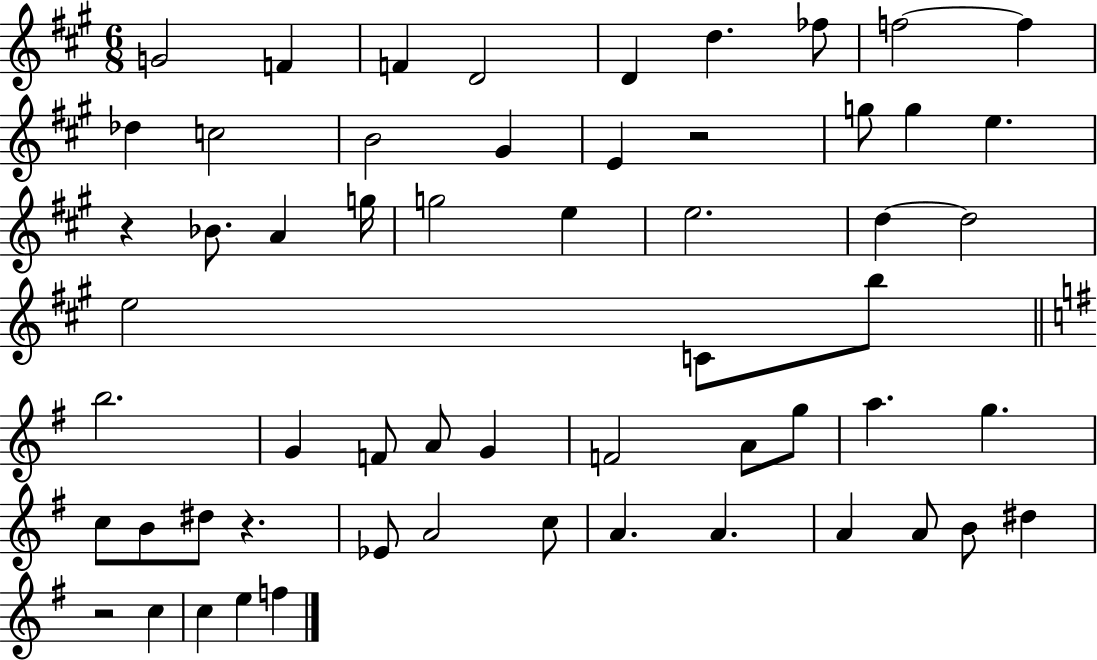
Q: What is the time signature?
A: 6/8